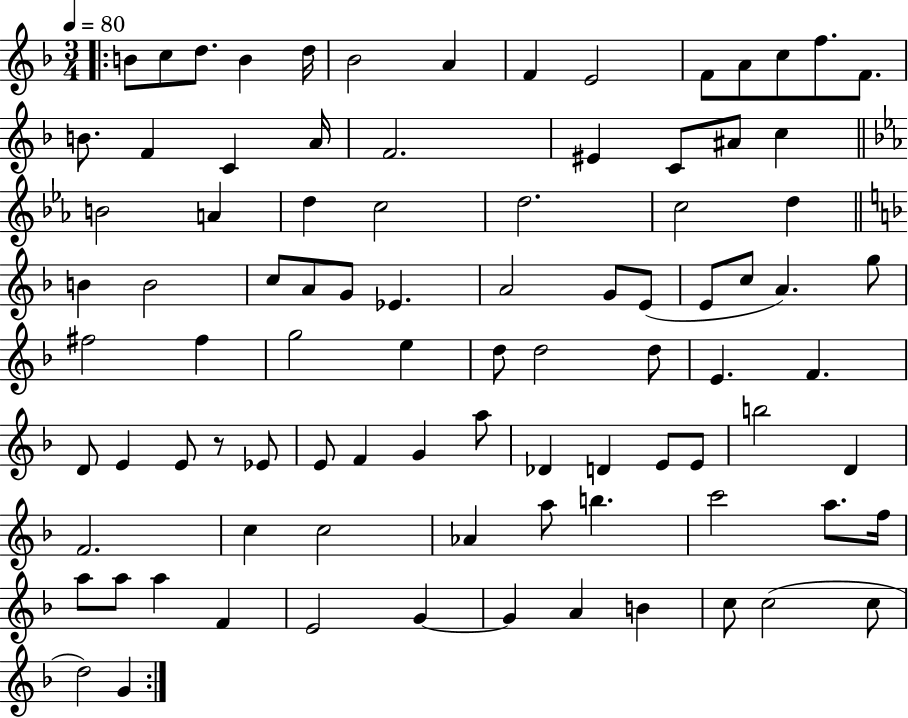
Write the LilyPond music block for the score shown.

{
  \clef treble
  \numericTimeSignature
  \time 3/4
  \key f \major
  \tempo 4 = 80
  \repeat volta 2 { \bar ".|:" b'8 c''8 d''8. b'4 d''16 | bes'2 a'4 | f'4 e'2 | f'8 a'8 c''8 f''8. f'8. | \break b'8. f'4 c'4 a'16 | f'2. | eis'4 c'8 ais'8 c''4 | \bar "||" \break \key ees \major b'2 a'4 | d''4 c''2 | d''2. | c''2 d''4 | \break \bar "||" \break \key d \minor b'4 b'2 | c''8 a'8 g'8 ees'4. | a'2 g'8 e'8( | e'8 c''8 a'4.) g''8 | \break fis''2 fis''4 | g''2 e''4 | d''8 d''2 d''8 | e'4. f'4. | \break d'8 e'4 e'8 r8 ees'8 | e'8 f'4 g'4 a''8 | des'4 d'4 e'8 e'8 | b''2 d'4 | \break f'2. | c''4 c''2 | aes'4 a''8 b''4. | c'''2 a''8. f''16 | \break a''8 a''8 a''4 f'4 | e'2 g'4~ | g'4 a'4 b'4 | c''8 c''2( c''8 | \break d''2) g'4 | }
}